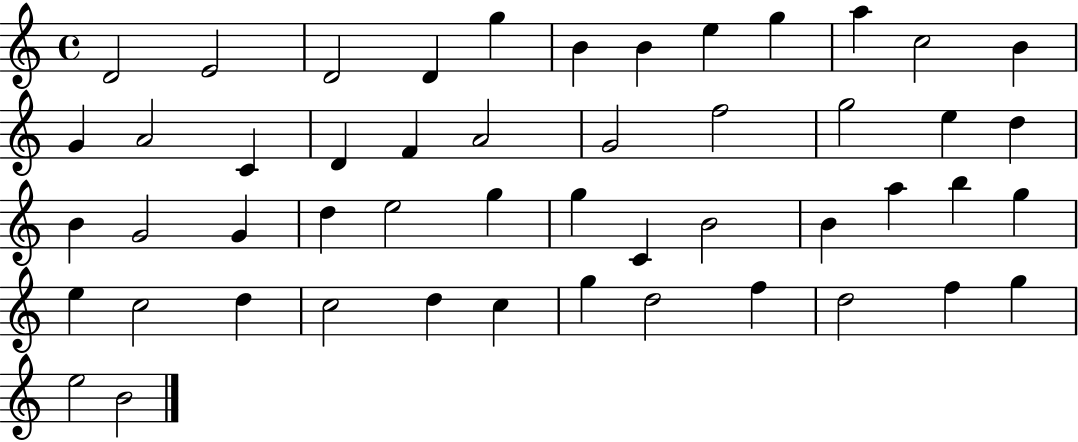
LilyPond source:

{
  \clef treble
  \time 4/4
  \defaultTimeSignature
  \key c \major
  d'2 e'2 | d'2 d'4 g''4 | b'4 b'4 e''4 g''4 | a''4 c''2 b'4 | \break g'4 a'2 c'4 | d'4 f'4 a'2 | g'2 f''2 | g''2 e''4 d''4 | \break b'4 g'2 g'4 | d''4 e''2 g''4 | g''4 c'4 b'2 | b'4 a''4 b''4 g''4 | \break e''4 c''2 d''4 | c''2 d''4 c''4 | g''4 d''2 f''4 | d''2 f''4 g''4 | \break e''2 b'2 | \bar "|."
}